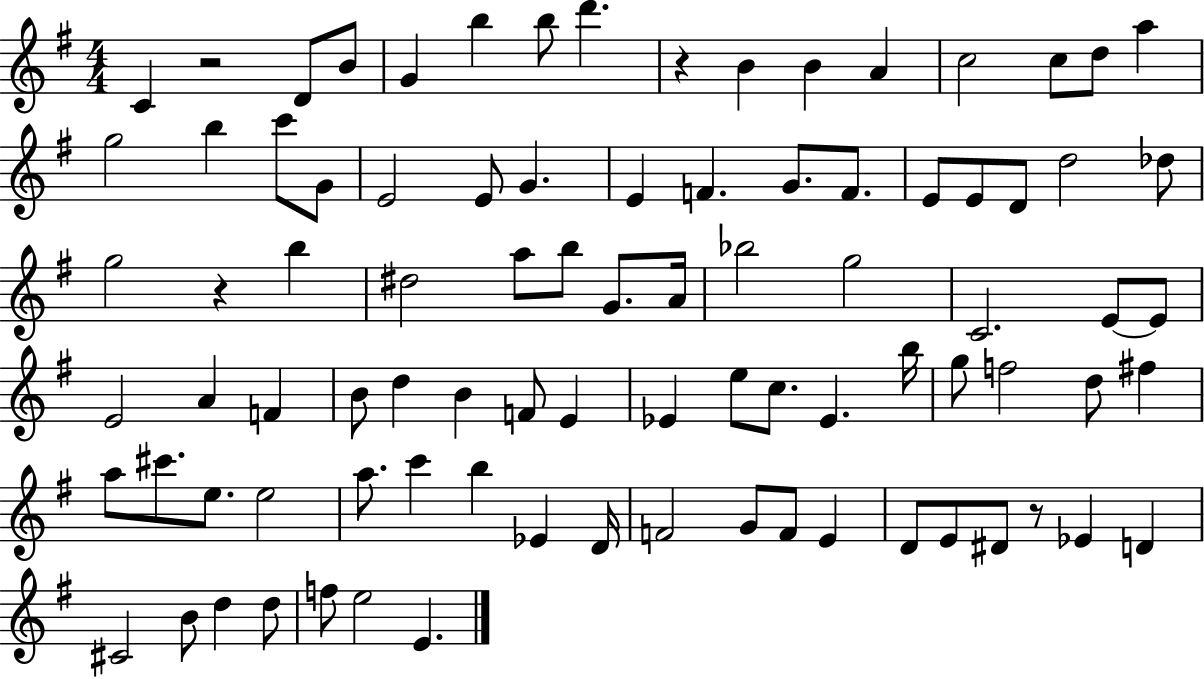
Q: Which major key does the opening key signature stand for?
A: G major